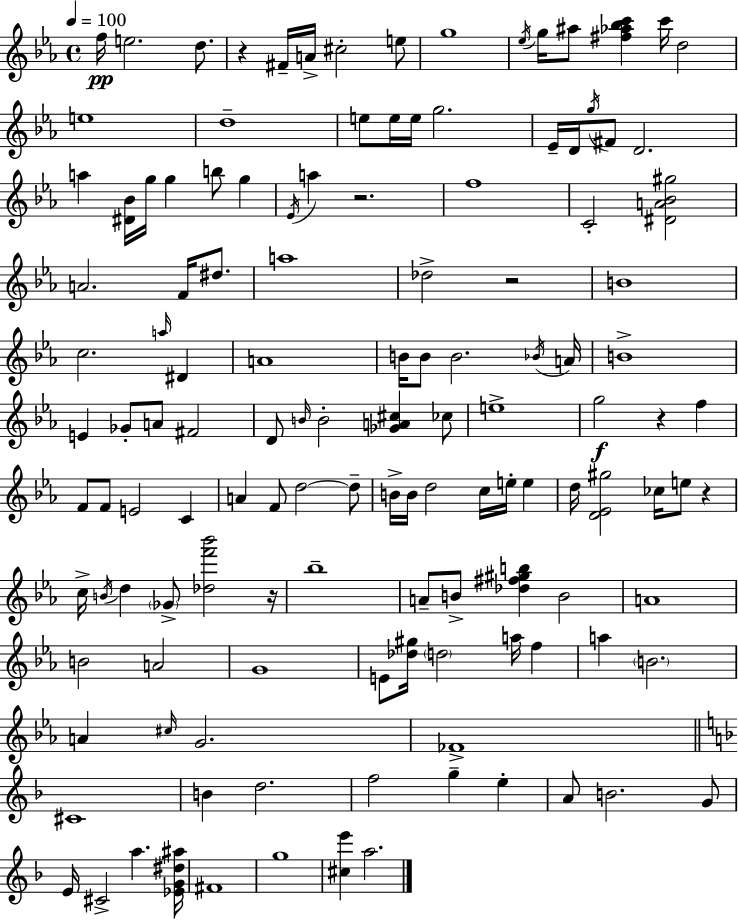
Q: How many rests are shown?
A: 6